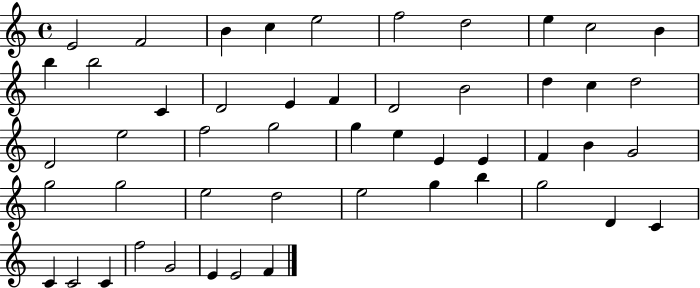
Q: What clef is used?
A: treble